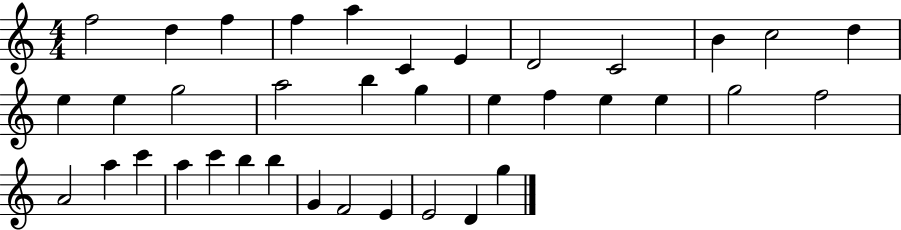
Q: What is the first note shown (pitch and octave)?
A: F5